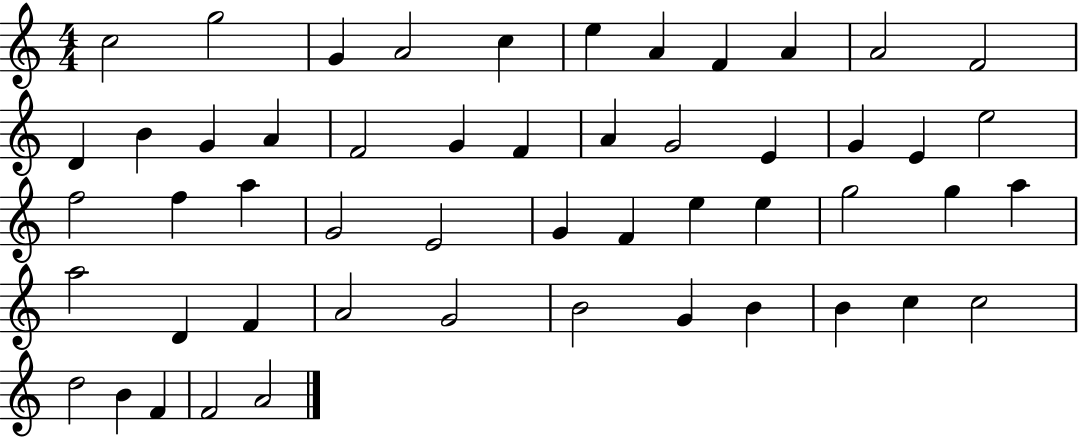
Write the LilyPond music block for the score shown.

{
  \clef treble
  \numericTimeSignature
  \time 4/4
  \key c \major
  c''2 g''2 | g'4 a'2 c''4 | e''4 a'4 f'4 a'4 | a'2 f'2 | \break d'4 b'4 g'4 a'4 | f'2 g'4 f'4 | a'4 g'2 e'4 | g'4 e'4 e''2 | \break f''2 f''4 a''4 | g'2 e'2 | g'4 f'4 e''4 e''4 | g''2 g''4 a''4 | \break a''2 d'4 f'4 | a'2 g'2 | b'2 g'4 b'4 | b'4 c''4 c''2 | \break d''2 b'4 f'4 | f'2 a'2 | \bar "|."
}